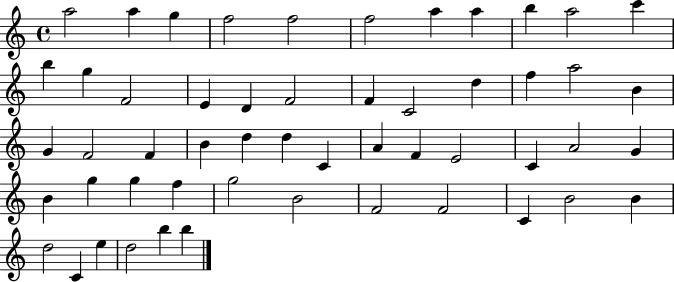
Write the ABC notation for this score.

X:1
T:
M:C
L:1/8
K:C
a4 a2 g2 | f4 f4 | f4 a2 a2 | b2 a4 c'2 |
b2 g2 F4 | E2 D2 F4 | F2 C4 d2 | f2 a4 B2 |
G2 F4 F2 | B2 d2 d2 C2 | A2 F2 E4 | C2 A4 G2 |
B2 g2 g2 f2 | g4 B4 | F4 F4 | C2 B4 B2 |
d4 C2 e2 | d4 b2 b2 |]